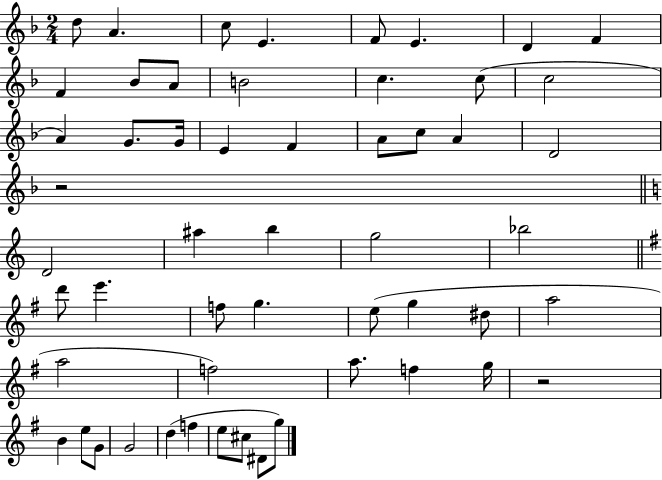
D5/e A4/q. C5/e E4/q. F4/e E4/q. D4/q F4/q F4/q Bb4/e A4/e B4/h C5/q. C5/e C5/h A4/q G4/e. G4/s E4/q F4/q A4/e C5/e A4/q D4/h R/h D4/h A#5/q B5/q G5/h Bb5/h D6/e E6/q. F5/e G5/q. E5/e G5/q D#5/e A5/h A5/h F5/h A5/e. F5/q G5/s R/h B4/q E5/e G4/e G4/h D5/q F5/q E5/e C#5/e D#4/e G5/e